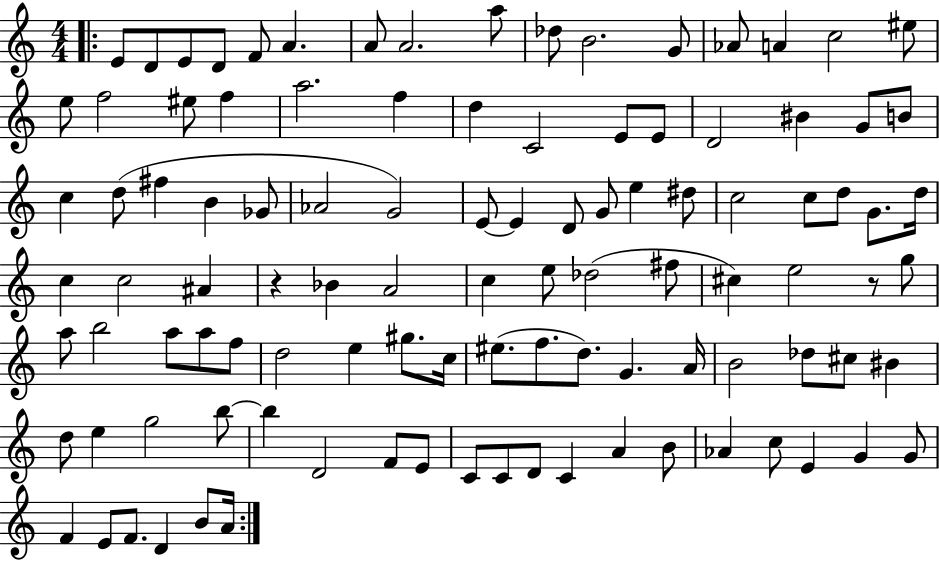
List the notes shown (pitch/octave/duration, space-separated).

E4/e D4/e E4/e D4/e F4/e A4/q. A4/e A4/h. A5/e Db5/e B4/h. G4/e Ab4/e A4/q C5/h E#5/e E5/e F5/h E#5/e F5/q A5/h. F5/q D5/q C4/h E4/e E4/e D4/h B#4/q G4/e B4/e C5/q D5/e F#5/q B4/q Gb4/e Ab4/h G4/h E4/e E4/q D4/e G4/e E5/q D#5/e C5/h C5/e D5/e G4/e. D5/s C5/q C5/h A#4/q R/q Bb4/q A4/h C5/q E5/e Db5/h F#5/e C#5/q E5/h R/e G5/e A5/e B5/h A5/e A5/e F5/e D5/h E5/q G#5/e. C5/s E#5/e. F5/e. D5/e. G4/q. A4/s B4/h Db5/e C#5/e B#4/q D5/e E5/q G5/h B5/e B5/q D4/h F4/e E4/e C4/e C4/e D4/e C4/q A4/q B4/e Ab4/q C5/e E4/q G4/q G4/e F4/q E4/e F4/e. D4/q B4/e A4/s